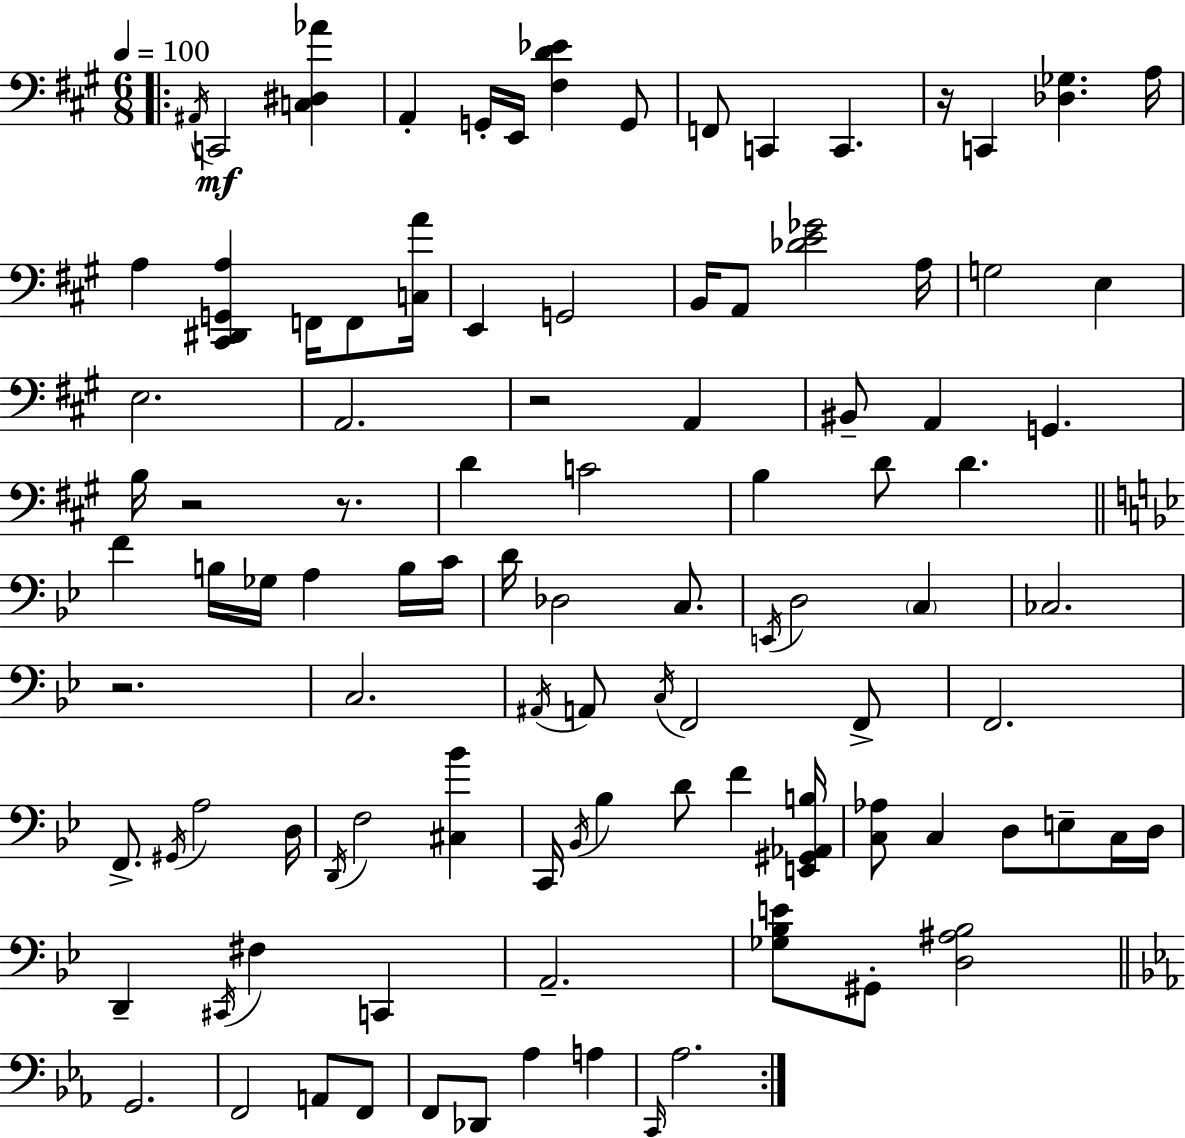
X:1
T:
M:6/8
L:1/8
Q:1/4=100
K:A clef=bass
|: {/^A,,/2} !mf!=C,,4 [=C,^D,_A]2 | .A,,2 .=G,,/2 E,,/2 [F,D_E]2 =G,, | =F,, =C,,2 =C,,3 | z/2 =C,,2 [_D,_G,]3 A,/2 |
A,2 [C,,^D,,=G,,A,]2 =F,,/2 =F,, [=C,A]/2 | E,,2 =G,,4 | B,,/2 A,, [_DE_G]4 A,/2 | =G,4 E,2 |
E,6 | A,,6 | z4 A,,2 | !tenuto!^B,, A,,2 =G,,3 |
B,/2 z4 z3/2 | D2 =C4 | B,2 D D3 ||
K:Bb clef=bass
F2 =B,/2 _G,/2 A,2 =B,/2 C/2 | D/2 _D,4 C,3/2 | {/=E,,/2} D,4 C,2 | _C,6 |
z6 | C,6 | {/^A,,/2} =A,, {/C,/2} F,,4 !accent!F,, | F,,6 |
!accent!F,,3/2 {/^G,,/2} A,4 D,/2 | {/D,,/2} F,4 [^C,B]2 | C,,/2 {/B,,/2} B,2 D F2 [=E,,^G,,_A,,=B,]/2 | [C,_A,] C,2 D, !tenuto!=E, C,/2 D,/2 |
!tenuto!D,,2 {/^C,,/2} ^F,2 =C,,2 | !tenuto!A,,6 | [_G,B,=E] .^G,, [D,^A,B,]4 ||
K:Cm clef=bass
G,,6 | F,,4 =A,, F,, | F,, _D,, A,2 =A,2 | {C,,/2} A,6 :|